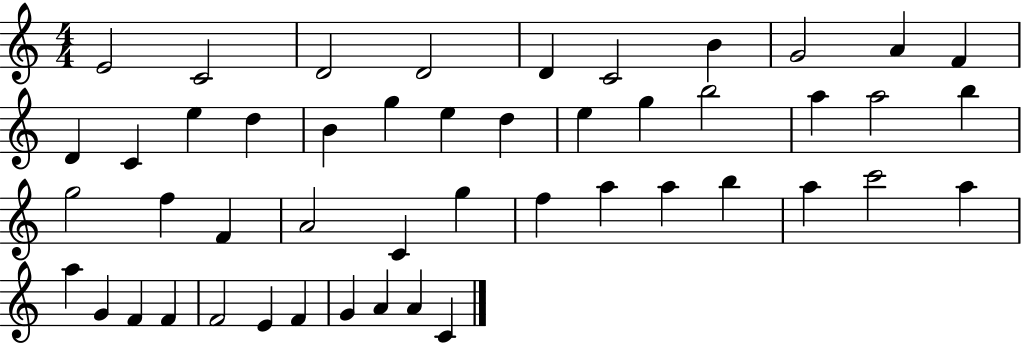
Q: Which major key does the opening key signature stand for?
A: C major